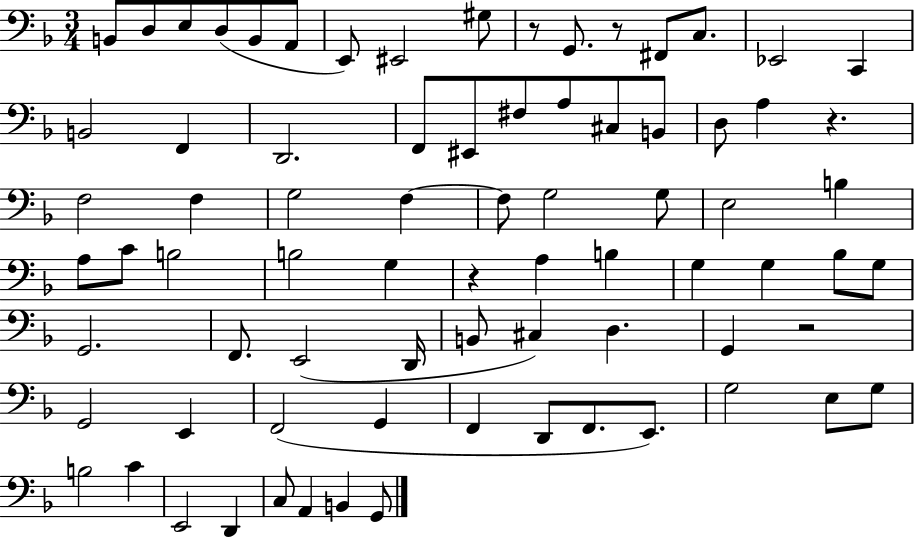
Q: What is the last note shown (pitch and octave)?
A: G2